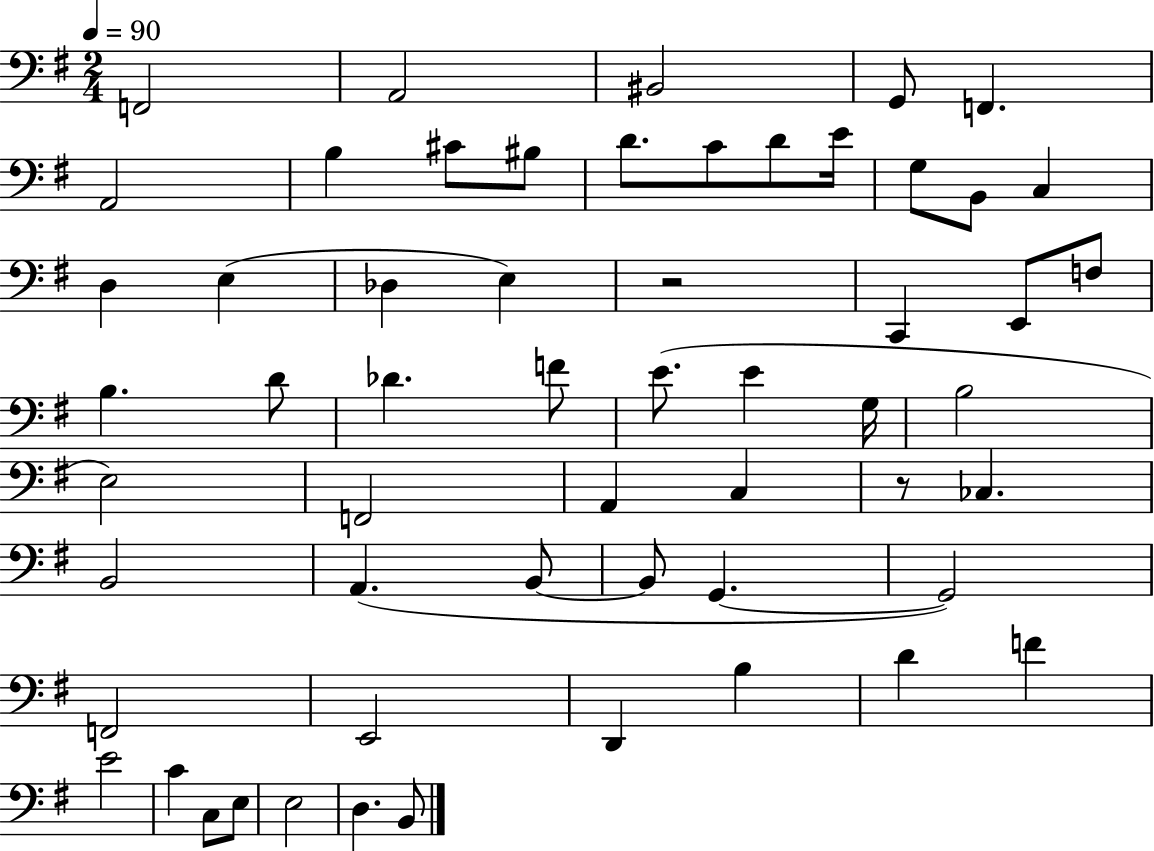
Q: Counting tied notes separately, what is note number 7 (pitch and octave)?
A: B3